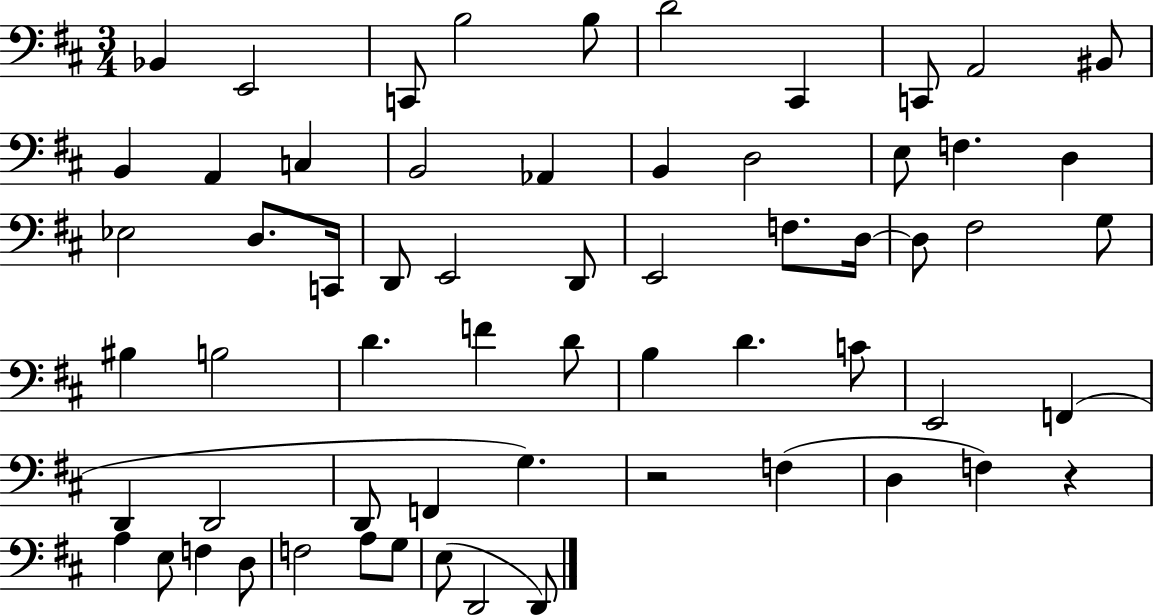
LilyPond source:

{
  \clef bass
  \numericTimeSignature
  \time 3/4
  \key d \major
  bes,4 e,2 | c,8 b2 b8 | d'2 cis,4 | c,8 a,2 bis,8 | \break b,4 a,4 c4 | b,2 aes,4 | b,4 d2 | e8 f4. d4 | \break ees2 d8. c,16 | d,8 e,2 d,8 | e,2 f8. d16~ | d8 fis2 g8 | \break bis4 b2 | d'4. f'4 d'8 | b4 d'4. c'8 | e,2 f,4( | \break d,4 d,2 | d,8 f,4 g4.) | r2 f4( | d4 f4) r4 | \break a4 e8 f4 d8 | f2 a8 g8 | e8( d,2 d,8) | \bar "|."
}